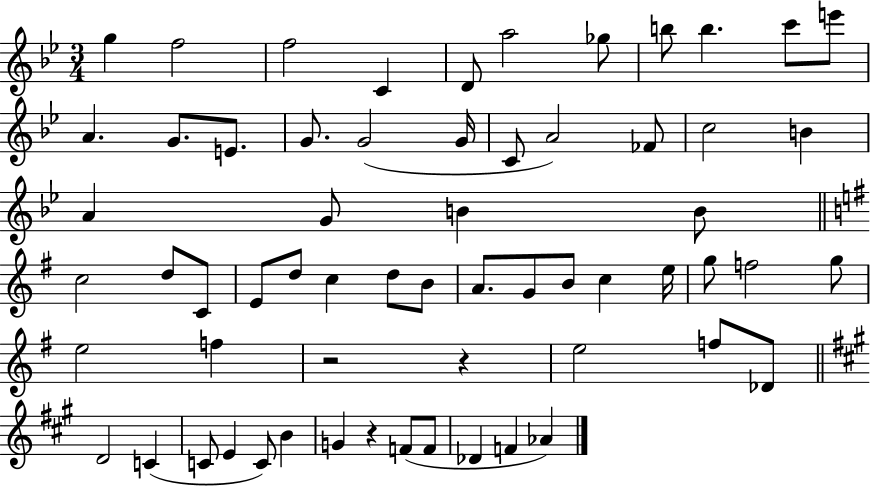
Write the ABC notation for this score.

X:1
T:
M:3/4
L:1/8
K:Bb
g2 f4 | f4 C2 | D a4 _g | =b =b3 c' =e' |
A3 G3/2 =E3/2 | G3/2 (G4 G/2 | C A4) _F | c4 =B2 |
A2 G =B2 =B ||
K:Em
c4 d C | E d c2 d B | A3/2 G B c2 e/2 | g =f4 g |
e4 =f2 | z4 z2 | e4 =f _D ||
K:A
D4 (=C2 | =C E2 =C) B2 | =G2 z2 (=F =F | _D2 =F2 _A2) |]